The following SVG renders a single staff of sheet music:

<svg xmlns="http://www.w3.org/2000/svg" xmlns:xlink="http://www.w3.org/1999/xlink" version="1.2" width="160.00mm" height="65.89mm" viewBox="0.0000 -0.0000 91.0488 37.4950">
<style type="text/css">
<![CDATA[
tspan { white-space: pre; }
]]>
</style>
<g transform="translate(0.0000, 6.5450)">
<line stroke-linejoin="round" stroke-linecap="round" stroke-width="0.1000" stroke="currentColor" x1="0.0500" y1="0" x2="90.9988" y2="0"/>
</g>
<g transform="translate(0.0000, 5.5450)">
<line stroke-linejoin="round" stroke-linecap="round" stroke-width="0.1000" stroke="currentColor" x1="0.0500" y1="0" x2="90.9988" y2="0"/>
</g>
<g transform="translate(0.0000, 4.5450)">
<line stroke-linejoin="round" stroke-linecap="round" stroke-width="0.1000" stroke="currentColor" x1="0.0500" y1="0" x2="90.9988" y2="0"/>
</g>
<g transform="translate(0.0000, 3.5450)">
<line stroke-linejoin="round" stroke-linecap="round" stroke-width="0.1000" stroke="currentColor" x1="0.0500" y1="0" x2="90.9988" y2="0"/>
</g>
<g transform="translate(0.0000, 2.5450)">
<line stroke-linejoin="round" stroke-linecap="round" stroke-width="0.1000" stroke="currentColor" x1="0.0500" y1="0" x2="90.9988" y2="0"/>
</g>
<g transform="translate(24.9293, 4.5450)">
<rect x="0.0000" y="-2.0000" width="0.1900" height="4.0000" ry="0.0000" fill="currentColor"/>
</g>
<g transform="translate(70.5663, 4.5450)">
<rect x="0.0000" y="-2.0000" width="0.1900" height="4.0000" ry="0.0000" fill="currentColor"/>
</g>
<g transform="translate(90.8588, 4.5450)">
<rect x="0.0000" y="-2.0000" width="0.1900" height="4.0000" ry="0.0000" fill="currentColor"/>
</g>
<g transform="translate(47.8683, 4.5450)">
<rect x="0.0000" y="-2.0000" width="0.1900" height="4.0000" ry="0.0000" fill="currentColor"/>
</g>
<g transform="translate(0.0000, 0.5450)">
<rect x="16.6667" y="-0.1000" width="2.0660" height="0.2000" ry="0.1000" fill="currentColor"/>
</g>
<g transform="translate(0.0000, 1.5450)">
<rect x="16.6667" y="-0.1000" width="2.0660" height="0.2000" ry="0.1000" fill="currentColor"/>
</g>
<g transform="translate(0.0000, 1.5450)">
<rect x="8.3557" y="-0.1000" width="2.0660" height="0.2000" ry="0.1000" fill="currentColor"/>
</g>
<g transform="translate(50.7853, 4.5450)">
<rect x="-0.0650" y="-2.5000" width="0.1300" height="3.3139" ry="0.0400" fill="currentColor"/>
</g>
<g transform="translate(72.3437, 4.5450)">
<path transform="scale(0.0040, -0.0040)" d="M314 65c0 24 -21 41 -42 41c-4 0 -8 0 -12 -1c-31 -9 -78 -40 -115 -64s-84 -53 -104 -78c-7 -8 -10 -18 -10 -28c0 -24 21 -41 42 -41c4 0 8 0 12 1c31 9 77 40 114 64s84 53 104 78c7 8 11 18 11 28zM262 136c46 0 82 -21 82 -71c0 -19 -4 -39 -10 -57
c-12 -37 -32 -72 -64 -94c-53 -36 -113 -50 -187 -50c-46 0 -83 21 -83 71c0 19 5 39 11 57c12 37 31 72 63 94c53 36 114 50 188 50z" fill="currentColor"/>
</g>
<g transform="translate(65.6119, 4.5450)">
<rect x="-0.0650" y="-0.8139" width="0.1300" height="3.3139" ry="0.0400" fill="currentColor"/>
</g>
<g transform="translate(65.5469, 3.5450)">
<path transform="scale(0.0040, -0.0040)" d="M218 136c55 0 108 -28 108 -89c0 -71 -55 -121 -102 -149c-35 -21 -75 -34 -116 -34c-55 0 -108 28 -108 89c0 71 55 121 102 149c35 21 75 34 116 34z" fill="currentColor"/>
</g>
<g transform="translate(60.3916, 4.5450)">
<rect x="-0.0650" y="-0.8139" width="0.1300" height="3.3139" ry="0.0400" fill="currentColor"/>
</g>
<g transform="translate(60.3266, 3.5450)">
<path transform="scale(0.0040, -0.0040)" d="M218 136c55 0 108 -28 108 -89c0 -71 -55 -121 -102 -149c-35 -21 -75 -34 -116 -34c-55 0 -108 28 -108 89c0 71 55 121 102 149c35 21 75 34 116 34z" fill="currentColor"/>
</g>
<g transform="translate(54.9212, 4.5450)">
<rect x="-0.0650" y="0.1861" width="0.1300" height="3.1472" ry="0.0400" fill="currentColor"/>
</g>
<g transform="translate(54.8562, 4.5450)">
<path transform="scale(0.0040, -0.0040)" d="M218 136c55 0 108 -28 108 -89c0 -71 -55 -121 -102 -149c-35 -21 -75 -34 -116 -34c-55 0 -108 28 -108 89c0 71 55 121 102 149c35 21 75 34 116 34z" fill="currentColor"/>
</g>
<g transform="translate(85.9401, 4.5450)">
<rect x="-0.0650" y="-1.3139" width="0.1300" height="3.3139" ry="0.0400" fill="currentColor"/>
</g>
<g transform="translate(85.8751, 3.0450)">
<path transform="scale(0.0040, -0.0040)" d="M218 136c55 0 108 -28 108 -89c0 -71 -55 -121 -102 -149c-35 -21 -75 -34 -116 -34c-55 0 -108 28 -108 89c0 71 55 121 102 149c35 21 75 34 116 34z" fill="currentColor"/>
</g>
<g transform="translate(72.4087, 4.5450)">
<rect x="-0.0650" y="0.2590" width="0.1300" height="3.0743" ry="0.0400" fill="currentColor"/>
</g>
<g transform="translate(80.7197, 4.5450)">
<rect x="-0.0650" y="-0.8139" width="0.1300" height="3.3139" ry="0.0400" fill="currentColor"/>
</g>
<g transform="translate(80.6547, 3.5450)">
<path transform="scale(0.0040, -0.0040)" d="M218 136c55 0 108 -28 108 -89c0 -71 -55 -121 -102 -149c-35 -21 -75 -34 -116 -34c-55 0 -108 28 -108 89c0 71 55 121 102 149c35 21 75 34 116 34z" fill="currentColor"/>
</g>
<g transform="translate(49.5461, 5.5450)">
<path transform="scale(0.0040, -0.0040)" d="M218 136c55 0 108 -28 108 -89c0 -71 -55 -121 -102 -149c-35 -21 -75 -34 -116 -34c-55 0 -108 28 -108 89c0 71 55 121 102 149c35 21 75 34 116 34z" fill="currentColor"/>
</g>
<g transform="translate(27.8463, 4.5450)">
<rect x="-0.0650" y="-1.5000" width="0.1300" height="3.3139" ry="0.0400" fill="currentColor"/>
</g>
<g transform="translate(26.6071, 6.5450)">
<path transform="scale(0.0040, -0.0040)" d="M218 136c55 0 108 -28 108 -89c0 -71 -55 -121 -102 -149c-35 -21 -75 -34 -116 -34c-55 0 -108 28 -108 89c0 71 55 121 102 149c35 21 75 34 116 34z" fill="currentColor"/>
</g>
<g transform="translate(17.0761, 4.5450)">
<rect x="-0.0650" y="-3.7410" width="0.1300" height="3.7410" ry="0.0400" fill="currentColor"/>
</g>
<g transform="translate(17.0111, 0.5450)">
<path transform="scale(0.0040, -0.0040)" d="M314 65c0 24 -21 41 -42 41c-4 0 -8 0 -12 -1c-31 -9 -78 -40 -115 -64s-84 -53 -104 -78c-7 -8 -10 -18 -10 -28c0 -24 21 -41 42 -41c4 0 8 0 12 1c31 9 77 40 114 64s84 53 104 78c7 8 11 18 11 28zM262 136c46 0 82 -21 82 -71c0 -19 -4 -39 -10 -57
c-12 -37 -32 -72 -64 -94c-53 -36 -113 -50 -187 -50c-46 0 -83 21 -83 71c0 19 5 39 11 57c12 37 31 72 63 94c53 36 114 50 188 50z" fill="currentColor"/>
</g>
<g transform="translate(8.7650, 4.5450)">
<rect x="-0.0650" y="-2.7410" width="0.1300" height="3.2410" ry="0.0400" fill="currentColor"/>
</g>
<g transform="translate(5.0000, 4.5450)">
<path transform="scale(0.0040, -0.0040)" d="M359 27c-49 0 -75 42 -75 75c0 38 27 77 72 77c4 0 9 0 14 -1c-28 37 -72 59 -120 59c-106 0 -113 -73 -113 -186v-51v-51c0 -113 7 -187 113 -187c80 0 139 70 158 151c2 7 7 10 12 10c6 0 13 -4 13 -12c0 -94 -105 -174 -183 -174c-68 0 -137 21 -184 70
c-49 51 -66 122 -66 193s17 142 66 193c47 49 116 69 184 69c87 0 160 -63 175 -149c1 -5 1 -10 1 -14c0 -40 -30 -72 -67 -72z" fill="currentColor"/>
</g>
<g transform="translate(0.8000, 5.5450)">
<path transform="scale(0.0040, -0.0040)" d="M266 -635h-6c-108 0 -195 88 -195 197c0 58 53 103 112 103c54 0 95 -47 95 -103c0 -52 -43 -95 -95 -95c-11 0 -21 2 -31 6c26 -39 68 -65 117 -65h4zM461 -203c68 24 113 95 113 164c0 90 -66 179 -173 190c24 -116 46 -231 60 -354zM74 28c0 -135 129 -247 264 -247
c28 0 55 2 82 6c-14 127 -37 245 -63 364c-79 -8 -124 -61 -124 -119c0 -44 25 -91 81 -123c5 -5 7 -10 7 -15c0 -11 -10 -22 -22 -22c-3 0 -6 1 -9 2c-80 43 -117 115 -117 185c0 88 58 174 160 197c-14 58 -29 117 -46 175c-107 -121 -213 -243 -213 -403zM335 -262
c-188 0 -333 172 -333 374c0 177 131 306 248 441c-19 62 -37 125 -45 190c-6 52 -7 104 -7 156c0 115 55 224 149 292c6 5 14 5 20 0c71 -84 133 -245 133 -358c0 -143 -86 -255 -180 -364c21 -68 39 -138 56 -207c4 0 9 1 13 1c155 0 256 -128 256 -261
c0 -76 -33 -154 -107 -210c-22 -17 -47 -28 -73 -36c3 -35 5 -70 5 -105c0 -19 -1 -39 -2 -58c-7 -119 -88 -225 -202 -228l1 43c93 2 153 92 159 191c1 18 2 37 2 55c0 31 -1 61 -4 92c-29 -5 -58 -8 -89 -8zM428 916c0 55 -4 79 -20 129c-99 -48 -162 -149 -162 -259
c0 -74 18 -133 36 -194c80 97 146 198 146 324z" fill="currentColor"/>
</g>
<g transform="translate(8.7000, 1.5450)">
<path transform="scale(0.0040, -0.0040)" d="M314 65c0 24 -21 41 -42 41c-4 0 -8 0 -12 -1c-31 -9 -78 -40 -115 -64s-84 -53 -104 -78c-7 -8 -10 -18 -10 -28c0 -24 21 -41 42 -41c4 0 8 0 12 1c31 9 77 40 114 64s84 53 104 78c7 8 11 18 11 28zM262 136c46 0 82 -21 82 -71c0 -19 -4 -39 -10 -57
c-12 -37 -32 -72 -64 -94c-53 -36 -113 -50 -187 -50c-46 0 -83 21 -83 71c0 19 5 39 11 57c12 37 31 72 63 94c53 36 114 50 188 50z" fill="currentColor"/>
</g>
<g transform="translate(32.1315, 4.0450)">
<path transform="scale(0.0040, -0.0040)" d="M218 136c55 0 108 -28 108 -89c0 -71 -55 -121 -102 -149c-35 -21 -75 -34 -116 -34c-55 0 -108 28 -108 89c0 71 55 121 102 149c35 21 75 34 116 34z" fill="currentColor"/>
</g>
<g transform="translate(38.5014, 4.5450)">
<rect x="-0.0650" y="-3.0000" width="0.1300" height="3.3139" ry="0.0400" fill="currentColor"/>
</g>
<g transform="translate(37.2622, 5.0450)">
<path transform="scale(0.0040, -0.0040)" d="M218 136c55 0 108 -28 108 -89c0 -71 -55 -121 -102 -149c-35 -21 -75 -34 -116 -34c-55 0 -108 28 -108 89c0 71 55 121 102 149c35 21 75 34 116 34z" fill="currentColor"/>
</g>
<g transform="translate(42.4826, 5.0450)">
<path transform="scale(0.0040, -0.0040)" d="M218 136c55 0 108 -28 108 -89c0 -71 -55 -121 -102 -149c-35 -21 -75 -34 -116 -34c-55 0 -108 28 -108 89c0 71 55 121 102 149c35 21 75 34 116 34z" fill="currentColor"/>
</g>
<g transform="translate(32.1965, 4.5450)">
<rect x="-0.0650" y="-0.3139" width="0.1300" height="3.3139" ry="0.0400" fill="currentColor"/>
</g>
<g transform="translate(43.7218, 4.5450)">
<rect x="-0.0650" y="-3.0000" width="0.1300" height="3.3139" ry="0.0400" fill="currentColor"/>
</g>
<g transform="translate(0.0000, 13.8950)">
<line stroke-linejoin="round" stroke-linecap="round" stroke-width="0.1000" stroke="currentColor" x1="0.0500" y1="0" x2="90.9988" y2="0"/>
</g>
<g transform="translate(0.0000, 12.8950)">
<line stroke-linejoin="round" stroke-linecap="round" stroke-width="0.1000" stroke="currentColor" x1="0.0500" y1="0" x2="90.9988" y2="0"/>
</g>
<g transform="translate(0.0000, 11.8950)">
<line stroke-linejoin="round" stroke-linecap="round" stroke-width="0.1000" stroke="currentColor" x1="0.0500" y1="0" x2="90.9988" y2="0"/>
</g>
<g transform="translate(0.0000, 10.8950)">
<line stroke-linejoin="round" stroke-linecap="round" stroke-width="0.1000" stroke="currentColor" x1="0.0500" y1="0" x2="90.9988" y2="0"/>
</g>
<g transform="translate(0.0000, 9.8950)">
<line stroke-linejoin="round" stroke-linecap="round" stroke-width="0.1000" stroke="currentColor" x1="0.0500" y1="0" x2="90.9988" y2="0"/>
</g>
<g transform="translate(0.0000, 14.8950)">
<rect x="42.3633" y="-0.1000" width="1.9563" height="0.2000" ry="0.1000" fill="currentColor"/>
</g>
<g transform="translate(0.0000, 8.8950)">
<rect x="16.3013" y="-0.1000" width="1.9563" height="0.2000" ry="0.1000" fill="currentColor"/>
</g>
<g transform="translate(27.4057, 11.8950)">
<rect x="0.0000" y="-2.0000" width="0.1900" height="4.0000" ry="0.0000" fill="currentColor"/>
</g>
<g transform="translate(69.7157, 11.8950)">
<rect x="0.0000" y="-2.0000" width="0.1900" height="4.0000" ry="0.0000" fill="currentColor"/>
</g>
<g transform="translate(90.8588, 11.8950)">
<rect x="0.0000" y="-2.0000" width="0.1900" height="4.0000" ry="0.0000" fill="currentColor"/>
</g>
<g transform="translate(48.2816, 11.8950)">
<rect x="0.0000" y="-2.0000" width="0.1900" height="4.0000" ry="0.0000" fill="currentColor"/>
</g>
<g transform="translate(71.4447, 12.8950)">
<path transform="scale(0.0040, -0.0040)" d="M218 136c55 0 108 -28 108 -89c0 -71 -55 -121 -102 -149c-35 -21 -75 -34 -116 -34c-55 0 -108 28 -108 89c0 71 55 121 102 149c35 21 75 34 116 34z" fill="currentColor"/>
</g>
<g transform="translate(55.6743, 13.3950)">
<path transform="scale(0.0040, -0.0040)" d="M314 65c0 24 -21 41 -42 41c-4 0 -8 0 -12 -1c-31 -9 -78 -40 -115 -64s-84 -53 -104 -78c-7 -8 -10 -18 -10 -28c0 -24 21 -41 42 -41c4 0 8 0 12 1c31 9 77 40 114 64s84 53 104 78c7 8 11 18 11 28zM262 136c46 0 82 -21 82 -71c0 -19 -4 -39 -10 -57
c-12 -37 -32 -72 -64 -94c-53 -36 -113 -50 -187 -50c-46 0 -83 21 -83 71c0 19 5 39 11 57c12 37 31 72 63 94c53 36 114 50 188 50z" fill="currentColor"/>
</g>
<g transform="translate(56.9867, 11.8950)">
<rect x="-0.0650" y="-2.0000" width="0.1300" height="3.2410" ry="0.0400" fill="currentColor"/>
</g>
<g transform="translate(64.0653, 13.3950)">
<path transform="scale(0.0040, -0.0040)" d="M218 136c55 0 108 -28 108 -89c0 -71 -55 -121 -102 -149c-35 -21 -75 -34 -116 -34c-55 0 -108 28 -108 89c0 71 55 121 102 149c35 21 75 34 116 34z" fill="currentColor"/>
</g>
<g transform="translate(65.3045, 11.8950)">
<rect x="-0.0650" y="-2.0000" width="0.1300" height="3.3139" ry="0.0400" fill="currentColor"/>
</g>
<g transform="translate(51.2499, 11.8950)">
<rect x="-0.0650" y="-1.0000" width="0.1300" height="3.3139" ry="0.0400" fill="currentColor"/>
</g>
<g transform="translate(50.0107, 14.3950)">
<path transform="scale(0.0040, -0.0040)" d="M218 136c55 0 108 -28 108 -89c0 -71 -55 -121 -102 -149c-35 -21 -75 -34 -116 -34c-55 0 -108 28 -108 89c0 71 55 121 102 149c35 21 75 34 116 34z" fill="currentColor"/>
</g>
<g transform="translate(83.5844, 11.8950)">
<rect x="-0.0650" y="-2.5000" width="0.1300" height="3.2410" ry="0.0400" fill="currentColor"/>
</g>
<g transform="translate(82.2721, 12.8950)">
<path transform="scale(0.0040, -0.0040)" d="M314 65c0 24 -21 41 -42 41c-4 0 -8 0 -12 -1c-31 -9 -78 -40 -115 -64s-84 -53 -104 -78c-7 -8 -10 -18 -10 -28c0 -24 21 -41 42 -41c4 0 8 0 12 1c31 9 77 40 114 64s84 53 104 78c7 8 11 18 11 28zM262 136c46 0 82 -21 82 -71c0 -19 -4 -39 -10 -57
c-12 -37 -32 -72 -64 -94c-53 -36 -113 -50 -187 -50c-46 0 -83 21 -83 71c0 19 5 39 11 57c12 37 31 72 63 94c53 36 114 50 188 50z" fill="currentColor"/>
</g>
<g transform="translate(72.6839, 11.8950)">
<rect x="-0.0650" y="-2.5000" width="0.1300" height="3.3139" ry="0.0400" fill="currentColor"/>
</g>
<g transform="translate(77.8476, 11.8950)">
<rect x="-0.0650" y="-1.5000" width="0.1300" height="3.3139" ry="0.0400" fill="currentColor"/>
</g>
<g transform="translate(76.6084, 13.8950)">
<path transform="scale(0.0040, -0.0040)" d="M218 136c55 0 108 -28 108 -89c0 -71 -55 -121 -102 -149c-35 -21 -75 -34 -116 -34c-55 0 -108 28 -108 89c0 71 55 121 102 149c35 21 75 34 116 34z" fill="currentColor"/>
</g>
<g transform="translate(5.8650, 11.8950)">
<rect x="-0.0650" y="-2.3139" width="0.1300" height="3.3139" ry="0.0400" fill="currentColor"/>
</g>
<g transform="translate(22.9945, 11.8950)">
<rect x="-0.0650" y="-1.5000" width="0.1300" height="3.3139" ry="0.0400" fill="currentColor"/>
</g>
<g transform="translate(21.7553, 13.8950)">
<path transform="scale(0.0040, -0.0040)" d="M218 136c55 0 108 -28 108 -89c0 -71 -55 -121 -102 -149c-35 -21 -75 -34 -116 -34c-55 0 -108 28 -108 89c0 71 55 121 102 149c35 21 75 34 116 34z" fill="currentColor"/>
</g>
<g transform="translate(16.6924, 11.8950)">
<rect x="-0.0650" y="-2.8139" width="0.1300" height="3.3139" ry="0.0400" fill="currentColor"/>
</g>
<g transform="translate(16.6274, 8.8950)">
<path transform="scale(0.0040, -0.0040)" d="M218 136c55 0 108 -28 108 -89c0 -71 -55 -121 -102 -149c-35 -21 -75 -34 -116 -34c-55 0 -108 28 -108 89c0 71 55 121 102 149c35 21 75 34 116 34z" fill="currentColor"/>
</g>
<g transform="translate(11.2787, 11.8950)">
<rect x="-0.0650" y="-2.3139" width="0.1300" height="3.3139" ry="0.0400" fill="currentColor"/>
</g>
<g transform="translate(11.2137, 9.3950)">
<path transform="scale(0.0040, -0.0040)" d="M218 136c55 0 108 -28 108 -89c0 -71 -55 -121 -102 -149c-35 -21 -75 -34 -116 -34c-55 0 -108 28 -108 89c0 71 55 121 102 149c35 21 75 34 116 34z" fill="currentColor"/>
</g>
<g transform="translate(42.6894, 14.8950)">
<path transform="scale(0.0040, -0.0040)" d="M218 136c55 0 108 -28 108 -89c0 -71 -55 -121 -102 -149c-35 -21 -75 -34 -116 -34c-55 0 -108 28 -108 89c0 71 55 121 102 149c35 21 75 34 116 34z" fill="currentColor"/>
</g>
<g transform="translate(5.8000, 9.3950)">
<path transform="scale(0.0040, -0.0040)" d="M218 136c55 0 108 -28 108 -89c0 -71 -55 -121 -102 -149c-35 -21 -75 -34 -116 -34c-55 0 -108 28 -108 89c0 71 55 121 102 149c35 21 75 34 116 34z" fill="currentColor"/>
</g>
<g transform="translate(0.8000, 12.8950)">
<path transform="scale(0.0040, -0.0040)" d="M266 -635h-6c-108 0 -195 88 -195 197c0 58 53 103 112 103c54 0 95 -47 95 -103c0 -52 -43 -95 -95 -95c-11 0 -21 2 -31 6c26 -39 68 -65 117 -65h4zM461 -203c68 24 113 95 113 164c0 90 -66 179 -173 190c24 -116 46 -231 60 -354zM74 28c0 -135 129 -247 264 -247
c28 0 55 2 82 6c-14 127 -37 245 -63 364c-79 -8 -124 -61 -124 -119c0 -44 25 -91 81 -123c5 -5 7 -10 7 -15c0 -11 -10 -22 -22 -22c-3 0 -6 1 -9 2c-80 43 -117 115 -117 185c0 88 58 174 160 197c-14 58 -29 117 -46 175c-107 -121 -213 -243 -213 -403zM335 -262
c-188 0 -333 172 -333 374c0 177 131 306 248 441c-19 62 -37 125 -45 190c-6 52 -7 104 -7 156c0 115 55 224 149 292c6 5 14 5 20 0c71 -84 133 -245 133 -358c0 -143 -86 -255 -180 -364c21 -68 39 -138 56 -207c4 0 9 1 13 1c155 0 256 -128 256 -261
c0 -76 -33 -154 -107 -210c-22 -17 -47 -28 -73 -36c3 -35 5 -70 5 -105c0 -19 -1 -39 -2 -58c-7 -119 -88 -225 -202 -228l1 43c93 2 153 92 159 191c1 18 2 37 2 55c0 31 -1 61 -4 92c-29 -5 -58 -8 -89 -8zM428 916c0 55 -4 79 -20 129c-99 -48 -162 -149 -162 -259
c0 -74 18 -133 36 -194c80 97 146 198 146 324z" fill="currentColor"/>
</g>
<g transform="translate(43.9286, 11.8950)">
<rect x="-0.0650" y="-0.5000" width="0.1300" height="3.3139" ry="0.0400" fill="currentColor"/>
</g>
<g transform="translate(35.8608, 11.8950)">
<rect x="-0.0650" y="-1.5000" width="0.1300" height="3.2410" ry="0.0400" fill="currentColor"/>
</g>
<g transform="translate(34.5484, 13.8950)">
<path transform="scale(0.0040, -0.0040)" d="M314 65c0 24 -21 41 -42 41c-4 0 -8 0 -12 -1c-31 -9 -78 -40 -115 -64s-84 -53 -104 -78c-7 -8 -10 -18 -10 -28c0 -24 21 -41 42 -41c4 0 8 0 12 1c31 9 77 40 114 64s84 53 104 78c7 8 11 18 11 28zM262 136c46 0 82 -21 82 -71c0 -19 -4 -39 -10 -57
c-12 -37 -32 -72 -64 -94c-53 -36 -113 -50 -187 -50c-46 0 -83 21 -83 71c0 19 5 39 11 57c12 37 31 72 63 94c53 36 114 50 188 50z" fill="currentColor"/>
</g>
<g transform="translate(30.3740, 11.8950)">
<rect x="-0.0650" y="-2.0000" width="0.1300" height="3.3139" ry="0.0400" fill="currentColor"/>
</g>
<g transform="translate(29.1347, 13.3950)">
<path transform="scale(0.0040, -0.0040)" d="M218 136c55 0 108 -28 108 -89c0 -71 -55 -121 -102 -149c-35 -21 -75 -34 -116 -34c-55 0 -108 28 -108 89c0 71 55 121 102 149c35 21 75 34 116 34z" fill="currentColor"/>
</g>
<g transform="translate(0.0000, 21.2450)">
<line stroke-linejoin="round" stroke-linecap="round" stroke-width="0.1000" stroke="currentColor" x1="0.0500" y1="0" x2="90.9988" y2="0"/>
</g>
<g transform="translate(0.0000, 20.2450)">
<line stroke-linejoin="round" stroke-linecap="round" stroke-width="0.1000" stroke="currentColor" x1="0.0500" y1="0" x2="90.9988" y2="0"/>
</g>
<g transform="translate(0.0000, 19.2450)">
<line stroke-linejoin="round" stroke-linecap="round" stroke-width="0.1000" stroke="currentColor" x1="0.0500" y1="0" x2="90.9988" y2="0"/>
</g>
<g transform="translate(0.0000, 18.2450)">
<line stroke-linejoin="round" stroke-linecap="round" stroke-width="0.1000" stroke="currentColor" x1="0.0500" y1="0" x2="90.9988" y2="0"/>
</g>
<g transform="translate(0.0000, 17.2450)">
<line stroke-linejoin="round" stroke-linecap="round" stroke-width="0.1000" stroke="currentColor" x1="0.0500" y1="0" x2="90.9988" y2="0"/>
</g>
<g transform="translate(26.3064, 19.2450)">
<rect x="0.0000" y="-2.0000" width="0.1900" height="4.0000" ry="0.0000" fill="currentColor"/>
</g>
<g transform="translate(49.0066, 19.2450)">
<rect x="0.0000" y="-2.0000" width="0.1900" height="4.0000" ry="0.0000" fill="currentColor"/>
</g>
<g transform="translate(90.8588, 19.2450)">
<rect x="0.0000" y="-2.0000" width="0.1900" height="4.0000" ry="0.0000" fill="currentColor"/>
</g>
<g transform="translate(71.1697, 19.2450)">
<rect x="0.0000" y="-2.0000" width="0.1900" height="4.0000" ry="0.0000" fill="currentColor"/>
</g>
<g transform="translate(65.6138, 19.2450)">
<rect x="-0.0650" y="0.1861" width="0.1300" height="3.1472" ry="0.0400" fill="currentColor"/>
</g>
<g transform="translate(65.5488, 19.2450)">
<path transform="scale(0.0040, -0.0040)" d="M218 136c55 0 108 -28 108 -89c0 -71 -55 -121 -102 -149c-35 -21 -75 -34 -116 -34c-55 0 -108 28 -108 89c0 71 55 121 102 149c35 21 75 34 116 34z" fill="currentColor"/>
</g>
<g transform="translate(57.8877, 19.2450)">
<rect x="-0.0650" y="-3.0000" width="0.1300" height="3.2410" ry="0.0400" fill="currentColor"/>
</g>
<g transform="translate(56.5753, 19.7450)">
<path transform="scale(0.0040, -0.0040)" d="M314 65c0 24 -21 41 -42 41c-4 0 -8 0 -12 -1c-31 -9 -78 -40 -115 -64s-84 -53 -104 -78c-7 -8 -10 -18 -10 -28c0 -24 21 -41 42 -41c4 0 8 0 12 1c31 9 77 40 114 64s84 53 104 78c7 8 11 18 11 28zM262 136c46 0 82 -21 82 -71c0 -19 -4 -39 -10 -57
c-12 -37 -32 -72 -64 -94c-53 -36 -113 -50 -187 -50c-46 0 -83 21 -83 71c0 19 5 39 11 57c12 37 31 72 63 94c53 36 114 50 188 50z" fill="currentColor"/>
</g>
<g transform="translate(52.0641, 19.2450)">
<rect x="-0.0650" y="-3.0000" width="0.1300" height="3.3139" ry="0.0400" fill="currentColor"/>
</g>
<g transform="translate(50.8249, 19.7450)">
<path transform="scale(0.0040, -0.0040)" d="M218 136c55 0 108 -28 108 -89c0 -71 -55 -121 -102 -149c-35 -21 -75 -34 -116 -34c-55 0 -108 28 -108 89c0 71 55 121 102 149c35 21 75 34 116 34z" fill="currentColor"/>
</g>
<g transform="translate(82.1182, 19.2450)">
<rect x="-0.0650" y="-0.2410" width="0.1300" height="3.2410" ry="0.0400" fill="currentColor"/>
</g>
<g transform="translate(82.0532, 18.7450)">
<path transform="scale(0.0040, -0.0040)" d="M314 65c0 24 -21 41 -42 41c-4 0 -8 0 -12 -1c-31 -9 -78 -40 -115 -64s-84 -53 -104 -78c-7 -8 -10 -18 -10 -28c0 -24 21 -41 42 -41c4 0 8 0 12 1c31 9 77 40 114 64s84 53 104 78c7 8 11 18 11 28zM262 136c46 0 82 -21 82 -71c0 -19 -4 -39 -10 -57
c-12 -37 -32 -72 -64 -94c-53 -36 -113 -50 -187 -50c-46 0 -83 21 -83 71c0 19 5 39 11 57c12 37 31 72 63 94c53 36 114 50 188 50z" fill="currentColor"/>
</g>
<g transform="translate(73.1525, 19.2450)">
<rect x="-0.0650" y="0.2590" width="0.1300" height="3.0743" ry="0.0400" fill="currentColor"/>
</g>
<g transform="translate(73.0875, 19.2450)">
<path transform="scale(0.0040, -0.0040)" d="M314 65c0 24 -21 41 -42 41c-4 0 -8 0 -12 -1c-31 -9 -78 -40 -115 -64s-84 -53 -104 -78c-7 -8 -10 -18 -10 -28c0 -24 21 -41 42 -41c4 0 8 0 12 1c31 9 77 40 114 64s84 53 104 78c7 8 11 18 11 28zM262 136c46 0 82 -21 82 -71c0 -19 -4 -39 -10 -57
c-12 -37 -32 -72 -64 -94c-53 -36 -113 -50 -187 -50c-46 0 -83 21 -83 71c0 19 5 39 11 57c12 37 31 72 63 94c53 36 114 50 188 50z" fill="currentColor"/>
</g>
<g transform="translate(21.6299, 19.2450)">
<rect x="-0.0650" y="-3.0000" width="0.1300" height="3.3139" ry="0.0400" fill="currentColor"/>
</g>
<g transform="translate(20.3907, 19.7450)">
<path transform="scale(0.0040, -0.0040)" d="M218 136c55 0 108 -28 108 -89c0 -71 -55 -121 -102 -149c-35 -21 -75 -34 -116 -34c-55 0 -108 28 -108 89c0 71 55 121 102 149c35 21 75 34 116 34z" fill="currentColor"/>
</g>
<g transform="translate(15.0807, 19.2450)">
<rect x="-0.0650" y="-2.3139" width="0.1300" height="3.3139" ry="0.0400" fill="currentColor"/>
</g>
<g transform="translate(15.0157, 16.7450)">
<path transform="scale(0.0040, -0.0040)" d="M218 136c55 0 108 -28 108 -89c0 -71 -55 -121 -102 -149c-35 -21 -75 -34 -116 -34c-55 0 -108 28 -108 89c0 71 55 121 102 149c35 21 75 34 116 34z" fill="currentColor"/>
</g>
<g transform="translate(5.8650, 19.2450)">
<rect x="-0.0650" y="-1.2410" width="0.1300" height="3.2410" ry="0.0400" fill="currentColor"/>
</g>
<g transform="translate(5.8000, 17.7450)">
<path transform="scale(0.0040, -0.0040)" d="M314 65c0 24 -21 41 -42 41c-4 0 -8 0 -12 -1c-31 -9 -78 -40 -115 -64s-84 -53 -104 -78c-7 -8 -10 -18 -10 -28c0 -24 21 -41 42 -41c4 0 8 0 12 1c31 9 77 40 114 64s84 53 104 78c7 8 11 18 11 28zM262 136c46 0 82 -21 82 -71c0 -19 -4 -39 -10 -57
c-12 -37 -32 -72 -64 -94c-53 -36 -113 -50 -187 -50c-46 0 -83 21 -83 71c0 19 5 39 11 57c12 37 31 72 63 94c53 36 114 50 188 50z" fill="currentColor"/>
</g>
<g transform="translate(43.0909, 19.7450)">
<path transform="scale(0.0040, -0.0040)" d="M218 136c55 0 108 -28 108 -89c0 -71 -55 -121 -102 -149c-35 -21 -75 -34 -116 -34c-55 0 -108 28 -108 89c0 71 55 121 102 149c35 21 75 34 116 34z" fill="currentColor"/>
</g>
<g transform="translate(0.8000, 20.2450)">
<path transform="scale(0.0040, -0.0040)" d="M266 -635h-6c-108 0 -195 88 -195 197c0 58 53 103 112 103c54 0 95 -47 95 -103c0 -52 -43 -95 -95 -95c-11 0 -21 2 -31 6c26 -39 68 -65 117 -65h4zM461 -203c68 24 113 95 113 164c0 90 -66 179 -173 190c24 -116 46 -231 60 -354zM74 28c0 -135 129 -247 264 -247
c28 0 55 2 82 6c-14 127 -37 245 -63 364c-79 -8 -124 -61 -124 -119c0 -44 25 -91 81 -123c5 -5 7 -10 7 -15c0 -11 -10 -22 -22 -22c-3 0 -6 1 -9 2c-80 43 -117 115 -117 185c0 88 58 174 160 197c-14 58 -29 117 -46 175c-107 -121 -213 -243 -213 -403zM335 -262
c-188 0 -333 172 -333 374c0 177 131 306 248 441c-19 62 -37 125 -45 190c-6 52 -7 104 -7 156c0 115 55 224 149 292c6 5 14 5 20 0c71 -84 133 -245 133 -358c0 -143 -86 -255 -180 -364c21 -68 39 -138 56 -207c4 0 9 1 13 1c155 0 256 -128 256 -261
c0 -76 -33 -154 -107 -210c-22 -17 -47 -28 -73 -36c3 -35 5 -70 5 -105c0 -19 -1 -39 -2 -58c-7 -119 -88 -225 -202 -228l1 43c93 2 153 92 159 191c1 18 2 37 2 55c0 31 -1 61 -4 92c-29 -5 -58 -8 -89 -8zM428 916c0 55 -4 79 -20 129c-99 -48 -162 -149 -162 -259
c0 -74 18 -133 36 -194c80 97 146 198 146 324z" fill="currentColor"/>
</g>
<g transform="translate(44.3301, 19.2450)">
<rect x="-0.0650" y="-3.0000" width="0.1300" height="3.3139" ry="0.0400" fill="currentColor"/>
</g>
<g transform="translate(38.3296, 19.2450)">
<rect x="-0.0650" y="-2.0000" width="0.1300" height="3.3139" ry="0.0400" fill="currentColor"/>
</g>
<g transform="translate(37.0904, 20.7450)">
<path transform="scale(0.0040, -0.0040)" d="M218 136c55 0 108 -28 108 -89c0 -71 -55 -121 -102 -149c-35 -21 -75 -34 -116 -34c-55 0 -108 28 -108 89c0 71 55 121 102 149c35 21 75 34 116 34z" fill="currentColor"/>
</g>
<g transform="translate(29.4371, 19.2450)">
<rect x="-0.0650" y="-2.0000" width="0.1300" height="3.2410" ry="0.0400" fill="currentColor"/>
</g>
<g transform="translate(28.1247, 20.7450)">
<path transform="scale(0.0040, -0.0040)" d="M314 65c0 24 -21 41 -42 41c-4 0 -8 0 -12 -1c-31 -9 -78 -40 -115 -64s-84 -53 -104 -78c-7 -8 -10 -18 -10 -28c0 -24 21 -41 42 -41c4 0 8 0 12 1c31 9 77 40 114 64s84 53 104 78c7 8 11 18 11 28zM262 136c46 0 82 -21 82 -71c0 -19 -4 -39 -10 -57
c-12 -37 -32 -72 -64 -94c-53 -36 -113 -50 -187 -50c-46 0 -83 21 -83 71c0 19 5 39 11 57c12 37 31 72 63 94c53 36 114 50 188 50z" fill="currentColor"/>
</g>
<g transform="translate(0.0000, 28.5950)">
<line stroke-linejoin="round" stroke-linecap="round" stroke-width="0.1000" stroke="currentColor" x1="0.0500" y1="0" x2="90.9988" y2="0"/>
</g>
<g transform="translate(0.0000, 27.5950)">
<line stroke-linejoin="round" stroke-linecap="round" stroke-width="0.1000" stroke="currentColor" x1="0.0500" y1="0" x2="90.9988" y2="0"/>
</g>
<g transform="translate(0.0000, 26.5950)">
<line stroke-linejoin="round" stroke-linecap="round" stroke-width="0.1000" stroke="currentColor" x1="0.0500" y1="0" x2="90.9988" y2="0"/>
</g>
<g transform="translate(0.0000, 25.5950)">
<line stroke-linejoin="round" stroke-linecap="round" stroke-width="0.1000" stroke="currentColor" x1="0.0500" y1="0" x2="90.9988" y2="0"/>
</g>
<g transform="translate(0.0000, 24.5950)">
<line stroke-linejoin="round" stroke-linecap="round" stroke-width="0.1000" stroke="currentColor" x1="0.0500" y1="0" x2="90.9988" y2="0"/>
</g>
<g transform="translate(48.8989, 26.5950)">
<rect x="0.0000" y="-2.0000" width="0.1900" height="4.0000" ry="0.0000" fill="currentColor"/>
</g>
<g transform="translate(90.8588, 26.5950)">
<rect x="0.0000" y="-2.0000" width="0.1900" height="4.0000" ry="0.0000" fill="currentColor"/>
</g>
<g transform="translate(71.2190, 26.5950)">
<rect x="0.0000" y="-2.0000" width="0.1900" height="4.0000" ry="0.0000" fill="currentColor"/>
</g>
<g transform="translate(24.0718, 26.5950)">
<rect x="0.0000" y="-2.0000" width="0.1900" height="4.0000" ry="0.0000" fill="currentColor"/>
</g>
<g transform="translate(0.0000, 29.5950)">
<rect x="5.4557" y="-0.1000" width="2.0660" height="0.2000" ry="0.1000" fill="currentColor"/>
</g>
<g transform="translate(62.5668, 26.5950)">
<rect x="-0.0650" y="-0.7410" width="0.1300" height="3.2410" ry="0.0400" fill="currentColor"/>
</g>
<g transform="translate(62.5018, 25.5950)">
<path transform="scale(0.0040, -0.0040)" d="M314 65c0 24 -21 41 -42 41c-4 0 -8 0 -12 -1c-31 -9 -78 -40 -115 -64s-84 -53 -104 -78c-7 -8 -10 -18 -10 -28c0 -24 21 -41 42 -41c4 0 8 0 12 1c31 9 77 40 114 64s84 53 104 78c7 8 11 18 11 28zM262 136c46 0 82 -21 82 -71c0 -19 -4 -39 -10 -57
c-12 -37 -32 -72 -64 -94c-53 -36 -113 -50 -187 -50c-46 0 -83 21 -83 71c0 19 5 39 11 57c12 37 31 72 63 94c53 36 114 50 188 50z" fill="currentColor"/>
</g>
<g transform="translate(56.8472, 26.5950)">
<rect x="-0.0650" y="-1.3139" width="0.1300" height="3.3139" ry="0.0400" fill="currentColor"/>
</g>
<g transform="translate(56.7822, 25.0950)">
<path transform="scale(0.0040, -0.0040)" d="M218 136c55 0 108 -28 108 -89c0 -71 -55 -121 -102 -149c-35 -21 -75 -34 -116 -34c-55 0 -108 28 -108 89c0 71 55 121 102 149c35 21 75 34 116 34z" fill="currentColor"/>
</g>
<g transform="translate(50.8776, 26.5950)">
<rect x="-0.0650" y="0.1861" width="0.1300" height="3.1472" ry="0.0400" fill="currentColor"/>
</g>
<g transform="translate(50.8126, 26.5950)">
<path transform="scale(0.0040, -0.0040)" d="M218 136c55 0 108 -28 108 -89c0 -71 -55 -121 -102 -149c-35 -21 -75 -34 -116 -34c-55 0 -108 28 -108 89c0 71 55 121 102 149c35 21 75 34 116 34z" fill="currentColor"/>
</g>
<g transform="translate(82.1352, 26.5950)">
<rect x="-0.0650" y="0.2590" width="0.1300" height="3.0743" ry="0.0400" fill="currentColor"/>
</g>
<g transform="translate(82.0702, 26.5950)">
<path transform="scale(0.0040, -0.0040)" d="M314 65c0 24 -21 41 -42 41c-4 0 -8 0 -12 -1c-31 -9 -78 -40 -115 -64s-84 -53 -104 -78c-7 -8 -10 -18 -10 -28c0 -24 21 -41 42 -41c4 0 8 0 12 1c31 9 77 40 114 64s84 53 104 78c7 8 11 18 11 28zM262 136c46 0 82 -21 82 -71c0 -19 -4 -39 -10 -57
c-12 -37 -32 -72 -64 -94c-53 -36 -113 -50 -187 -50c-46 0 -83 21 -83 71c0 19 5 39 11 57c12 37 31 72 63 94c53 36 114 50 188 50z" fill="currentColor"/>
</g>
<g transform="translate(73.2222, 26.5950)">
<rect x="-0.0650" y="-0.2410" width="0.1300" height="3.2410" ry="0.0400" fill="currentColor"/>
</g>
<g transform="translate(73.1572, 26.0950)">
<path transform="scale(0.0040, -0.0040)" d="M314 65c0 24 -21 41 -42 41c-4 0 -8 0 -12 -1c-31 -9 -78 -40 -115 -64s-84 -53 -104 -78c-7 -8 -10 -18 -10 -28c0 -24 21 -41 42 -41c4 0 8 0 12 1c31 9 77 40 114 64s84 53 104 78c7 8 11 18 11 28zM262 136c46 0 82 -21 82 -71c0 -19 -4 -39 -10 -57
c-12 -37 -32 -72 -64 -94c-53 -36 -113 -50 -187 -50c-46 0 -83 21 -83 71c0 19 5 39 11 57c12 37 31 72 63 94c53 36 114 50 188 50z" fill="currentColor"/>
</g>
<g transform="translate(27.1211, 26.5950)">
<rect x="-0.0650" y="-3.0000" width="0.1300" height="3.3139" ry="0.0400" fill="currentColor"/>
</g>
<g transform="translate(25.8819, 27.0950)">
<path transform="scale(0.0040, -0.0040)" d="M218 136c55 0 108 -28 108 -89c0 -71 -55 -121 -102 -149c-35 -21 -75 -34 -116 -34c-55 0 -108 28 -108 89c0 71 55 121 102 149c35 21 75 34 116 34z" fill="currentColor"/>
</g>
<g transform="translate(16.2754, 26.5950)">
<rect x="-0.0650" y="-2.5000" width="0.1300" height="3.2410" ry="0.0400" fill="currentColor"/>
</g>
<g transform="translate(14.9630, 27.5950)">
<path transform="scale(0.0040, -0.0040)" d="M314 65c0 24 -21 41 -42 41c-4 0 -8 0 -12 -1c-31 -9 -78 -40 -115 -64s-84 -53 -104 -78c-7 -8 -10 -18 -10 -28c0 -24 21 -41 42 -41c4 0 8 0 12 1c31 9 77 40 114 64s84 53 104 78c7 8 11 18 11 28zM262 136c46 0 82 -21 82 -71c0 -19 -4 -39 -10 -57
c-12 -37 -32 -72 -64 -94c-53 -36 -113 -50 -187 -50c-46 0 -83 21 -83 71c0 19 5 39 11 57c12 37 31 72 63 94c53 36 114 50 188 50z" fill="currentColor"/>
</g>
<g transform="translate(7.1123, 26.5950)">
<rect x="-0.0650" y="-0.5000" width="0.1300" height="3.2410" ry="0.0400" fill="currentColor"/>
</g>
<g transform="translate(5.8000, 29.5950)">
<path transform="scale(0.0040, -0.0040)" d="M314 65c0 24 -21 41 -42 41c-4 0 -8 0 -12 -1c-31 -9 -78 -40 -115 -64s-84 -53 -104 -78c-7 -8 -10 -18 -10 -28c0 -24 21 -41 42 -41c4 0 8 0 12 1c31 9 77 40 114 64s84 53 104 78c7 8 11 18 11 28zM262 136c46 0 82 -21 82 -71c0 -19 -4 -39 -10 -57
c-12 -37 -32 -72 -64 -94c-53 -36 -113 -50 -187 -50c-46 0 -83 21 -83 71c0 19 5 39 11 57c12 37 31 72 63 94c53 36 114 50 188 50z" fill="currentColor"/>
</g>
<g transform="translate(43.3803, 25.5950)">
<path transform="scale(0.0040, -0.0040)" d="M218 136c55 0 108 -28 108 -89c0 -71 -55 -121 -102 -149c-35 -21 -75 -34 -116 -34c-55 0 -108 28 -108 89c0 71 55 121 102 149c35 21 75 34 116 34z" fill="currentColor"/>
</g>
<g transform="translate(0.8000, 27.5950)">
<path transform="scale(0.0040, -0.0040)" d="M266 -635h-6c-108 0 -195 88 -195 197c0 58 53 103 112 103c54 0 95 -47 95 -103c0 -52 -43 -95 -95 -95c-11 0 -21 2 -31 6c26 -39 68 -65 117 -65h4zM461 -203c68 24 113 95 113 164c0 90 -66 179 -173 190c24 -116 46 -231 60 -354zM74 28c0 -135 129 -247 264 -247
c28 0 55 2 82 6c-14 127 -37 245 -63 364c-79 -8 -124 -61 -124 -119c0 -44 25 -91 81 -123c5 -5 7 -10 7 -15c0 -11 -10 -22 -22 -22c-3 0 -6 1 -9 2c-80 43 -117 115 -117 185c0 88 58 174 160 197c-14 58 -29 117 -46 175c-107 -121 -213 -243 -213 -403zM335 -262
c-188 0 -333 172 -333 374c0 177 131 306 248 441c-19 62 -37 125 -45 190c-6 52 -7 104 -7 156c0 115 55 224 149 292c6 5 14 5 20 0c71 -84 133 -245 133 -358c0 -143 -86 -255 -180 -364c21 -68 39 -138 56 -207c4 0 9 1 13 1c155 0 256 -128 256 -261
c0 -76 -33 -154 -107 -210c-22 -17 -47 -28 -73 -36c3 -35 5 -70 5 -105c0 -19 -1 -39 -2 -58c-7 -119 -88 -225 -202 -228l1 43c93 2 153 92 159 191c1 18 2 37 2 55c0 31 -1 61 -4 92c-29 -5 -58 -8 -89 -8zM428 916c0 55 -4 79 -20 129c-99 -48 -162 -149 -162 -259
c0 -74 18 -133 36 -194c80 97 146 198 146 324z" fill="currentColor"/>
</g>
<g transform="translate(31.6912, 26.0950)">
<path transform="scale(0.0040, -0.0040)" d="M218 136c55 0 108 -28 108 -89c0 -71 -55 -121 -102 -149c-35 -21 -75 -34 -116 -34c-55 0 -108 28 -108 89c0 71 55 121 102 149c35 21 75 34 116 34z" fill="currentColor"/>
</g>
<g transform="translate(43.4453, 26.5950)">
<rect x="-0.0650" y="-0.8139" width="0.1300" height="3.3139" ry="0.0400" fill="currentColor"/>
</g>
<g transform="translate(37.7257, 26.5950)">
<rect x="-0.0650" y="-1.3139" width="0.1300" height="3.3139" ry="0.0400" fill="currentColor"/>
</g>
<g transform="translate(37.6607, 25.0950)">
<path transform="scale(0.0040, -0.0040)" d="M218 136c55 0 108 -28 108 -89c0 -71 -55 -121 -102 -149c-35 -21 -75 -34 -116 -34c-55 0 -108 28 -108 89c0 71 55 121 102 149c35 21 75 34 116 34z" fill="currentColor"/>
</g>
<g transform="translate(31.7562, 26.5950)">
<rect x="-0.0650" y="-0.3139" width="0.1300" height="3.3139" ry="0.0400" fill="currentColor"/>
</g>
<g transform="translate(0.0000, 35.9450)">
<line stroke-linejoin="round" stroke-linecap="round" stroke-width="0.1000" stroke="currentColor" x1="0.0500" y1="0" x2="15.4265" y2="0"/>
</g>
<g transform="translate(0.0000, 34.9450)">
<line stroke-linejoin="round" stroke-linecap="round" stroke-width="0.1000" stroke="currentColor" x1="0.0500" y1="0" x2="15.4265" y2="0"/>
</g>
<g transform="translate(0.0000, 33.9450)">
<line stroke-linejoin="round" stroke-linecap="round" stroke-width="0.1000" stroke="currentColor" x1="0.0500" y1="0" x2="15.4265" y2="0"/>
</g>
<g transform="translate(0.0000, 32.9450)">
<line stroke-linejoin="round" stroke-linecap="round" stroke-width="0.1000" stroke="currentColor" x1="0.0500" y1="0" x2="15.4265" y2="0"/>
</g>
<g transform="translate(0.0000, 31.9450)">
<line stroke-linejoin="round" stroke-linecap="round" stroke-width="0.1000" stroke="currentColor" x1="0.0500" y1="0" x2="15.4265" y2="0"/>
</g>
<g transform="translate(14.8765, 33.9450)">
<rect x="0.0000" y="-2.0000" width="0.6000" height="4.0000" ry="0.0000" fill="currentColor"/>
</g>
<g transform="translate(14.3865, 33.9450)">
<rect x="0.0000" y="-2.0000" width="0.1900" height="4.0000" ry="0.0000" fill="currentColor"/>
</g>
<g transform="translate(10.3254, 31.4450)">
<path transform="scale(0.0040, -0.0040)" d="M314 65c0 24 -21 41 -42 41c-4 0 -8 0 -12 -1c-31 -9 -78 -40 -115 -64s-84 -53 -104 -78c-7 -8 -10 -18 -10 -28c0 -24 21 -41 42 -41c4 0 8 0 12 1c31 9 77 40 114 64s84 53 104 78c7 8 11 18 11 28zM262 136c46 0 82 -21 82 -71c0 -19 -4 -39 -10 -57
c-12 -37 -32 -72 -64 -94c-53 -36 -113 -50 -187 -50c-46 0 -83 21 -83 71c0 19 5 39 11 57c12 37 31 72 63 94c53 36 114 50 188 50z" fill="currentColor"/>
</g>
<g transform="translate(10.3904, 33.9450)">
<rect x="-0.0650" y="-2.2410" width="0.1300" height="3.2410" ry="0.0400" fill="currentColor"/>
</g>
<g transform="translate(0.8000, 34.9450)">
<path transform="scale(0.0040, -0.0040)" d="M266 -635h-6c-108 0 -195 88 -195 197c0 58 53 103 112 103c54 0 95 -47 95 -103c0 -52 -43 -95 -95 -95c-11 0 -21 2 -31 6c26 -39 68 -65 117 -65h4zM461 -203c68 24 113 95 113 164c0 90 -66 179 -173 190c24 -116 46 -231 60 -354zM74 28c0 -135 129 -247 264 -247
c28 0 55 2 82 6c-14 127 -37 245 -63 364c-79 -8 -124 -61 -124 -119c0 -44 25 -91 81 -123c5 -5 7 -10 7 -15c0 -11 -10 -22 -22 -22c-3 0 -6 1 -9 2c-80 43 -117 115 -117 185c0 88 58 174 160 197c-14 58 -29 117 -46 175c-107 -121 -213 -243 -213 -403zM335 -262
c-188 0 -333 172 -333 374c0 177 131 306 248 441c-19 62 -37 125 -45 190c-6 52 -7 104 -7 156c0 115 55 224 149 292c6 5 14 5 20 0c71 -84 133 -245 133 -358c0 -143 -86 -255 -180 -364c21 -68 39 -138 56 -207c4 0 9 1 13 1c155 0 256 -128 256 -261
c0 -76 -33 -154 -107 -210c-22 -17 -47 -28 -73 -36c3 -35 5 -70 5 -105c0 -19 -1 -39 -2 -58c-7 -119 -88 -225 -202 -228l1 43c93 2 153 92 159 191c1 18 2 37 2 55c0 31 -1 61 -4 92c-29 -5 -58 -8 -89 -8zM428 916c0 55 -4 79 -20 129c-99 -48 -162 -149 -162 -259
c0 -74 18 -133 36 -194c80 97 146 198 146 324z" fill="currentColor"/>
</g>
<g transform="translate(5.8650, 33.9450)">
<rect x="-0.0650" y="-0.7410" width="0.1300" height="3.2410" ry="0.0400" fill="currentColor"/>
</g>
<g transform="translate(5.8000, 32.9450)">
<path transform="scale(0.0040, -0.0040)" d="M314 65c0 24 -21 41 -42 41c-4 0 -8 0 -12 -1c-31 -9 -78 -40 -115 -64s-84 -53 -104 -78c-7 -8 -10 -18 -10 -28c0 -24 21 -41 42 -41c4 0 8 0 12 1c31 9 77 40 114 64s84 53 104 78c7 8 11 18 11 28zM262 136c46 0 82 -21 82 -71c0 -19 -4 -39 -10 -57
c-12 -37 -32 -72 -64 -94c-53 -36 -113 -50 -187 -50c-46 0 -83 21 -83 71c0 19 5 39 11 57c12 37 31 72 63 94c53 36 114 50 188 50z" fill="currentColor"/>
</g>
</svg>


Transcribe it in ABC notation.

X:1
T:
M:C
L:1/8
K:C
a4 c'4 | E2 c2 A2 A2 | G2 B2 d2 d2 | B4 d2 e2 |
g2 g2 a2 E2 | F2 E4 C2 | D2 F4 F2 | G2 E2 G4 |
e4 g2 A2 | F4 F2 A2 | A2 A4 B2 | B4 c4 |
C4 G4 | A2 c2 e2 d2 | B2 e2 d4 | c4 B4 |
d4 g4 |]